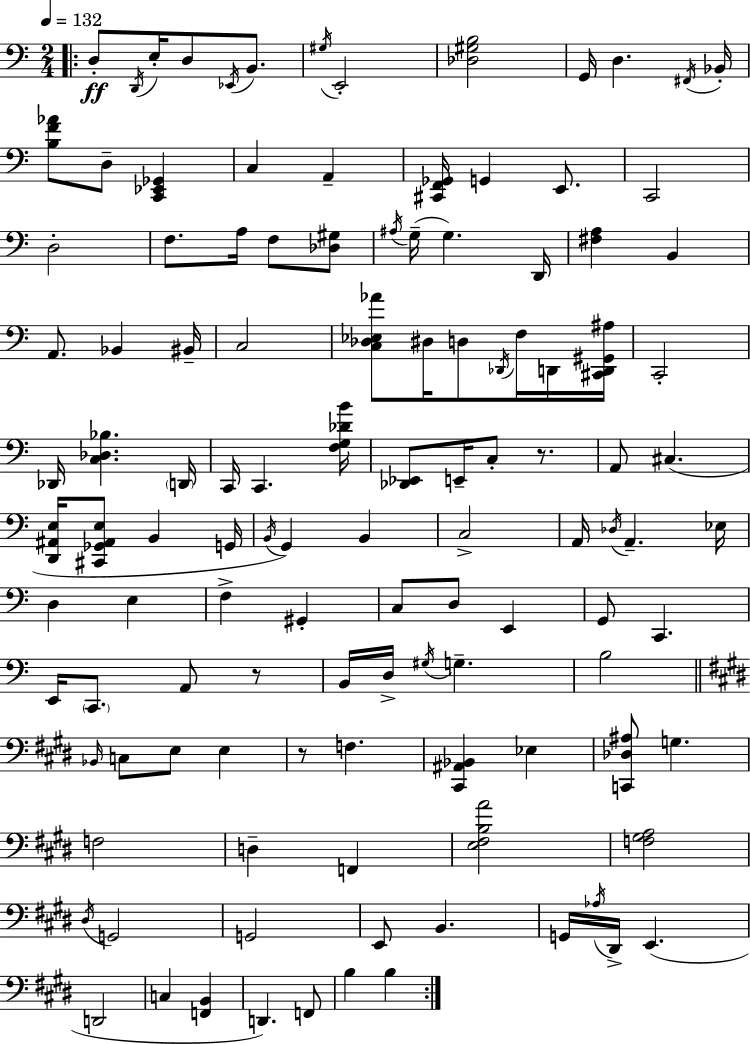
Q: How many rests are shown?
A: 3